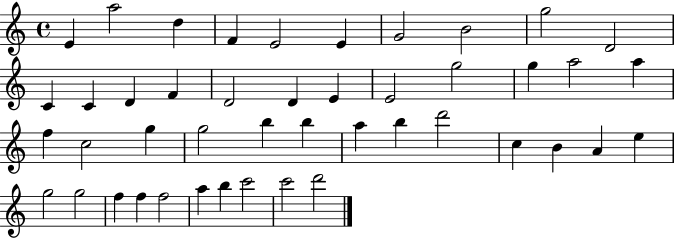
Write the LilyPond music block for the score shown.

{
  \clef treble
  \time 4/4
  \defaultTimeSignature
  \key c \major
  e'4 a''2 d''4 | f'4 e'2 e'4 | g'2 b'2 | g''2 d'2 | \break c'4 c'4 d'4 f'4 | d'2 d'4 e'4 | e'2 g''2 | g''4 a''2 a''4 | \break f''4 c''2 g''4 | g''2 b''4 b''4 | a''4 b''4 d'''2 | c''4 b'4 a'4 e''4 | \break g''2 g''2 | f''4 f''4 f''2 | a''4 b''4 c'''2 | c'''2 d'''2 | \break \bar "|."
}